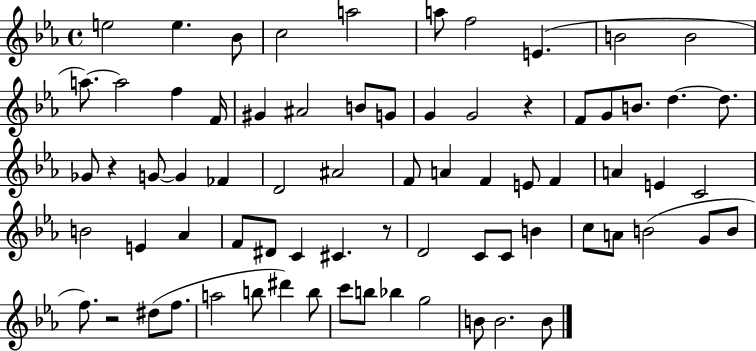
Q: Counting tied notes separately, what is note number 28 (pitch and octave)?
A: G4